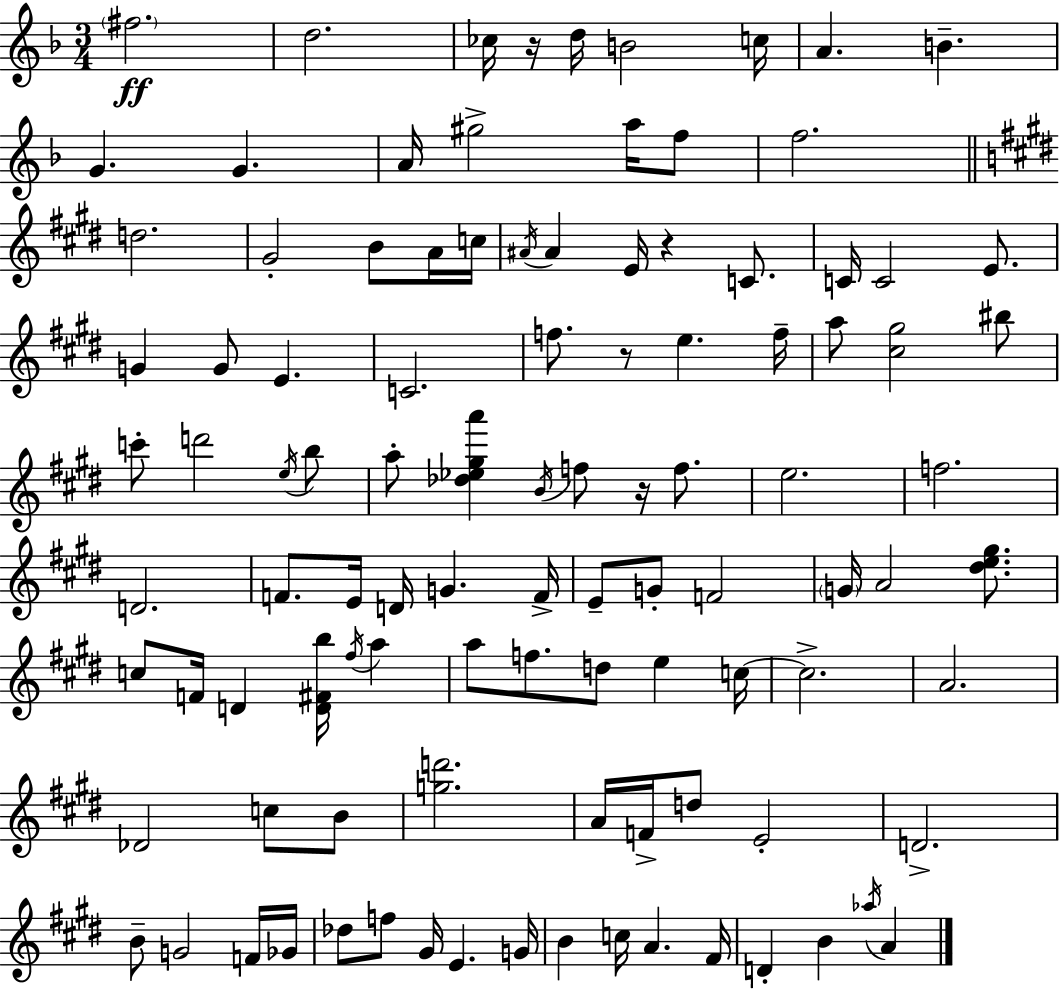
{
  \clef treble
  \numericTimeSignature
  \time 3/4
  \key d \minor
  \parenthesize fis''2.\ff | d''2. | ces''16 r16 d''16 b'2 c''16 | a'4. b'4.-- | \break g'4. g'4. | a'16 gis''2-> a''16 f''8 | f''2. | \bar "||" \break \key e \major d''2. | gis'2-. b'8 a'16 c''16 | \acciaccatura { ais'16 } ais'4 e'16 r4 c'8. | c'16 c'2 e'8. | \break g'4 g'8 e'4. | c'2. | f''8. r8 e''4. f''16-- | a''8 <cis'' gis''>2 bis''8 | \break c'''8-. d'''2 \acciaccatura { e''16 } b''8 | a''8-. <des'' ees'' gis'' a'''>4 \acciaccatura { b'16 } f''8 r16 f''8. | e''2. | f''2. | \break d'2. | f'8. e'16 d'16 g'4. f'16-> | e'8-- g'8-. f'2 | \parenthesize g'16 a'2 <dis'' e'' gis''>8. | \break c''8 f'16 d'4 <d' fis' b''>16 \acciaccatura { fis''16 } a''4 | a''8 f''8. d''8 e''4 c''16~ | c''2.-> | a'2. | \break des'2 c''8 b'8 | <g'' d'''>2. | a'16 f'16-> d''8 e'2-. | d'2.-> | \break b'8-- g'2 f'16 ges'16 | des''8 f''8 gis'16 e'4. g'16 | b'4 c''16 a'4. fis'16 | d'4-. b'4 \acciaccatura { aes''16 } a'4 | \break \bar "|."
}